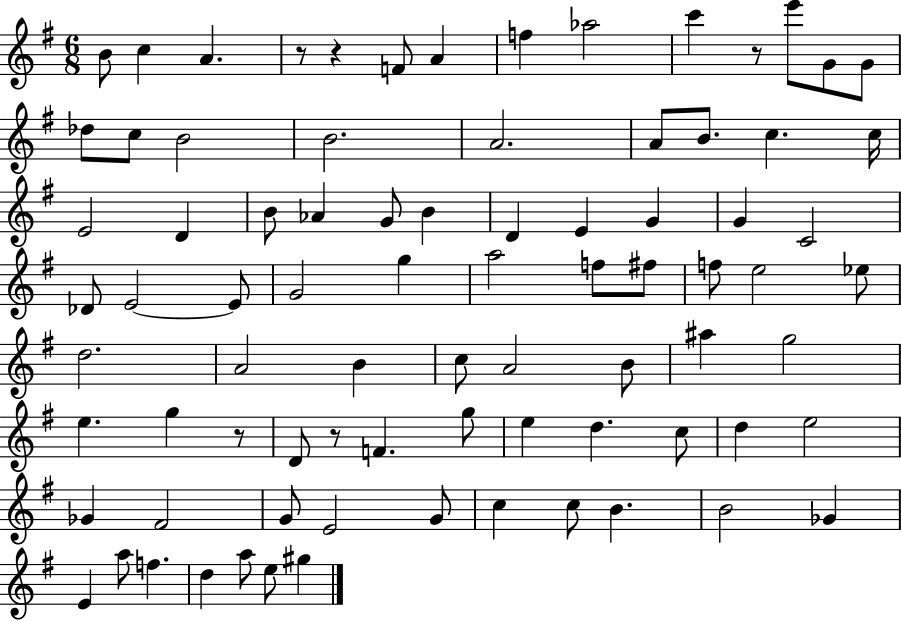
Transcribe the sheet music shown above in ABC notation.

X:1
T:
M:6/8
L:1/8
K:G
B c2 A3 | z z2 =F A2 | =f2 _a4 | c'2 z e' G G |
_d c B4 | B6 | A6 | A B3/2 c3 c/2 |
E4 D2 | B _A2 G B2 | D2 E2 G2 | G2 C4 |
_D E4- E | G4 g2 | a4 =f ^f | =f e4 _e |
d6 | A4 B2 | c A4 B | ^a2 g4 |
e3 g2 z | D z =F3 g | e2 d3 c | d2 e4 |
_G2 F4 | G E4 G | c2 c B3 | B4 _G2 |
E2 a =f3 | d2 a e ^g2 |]